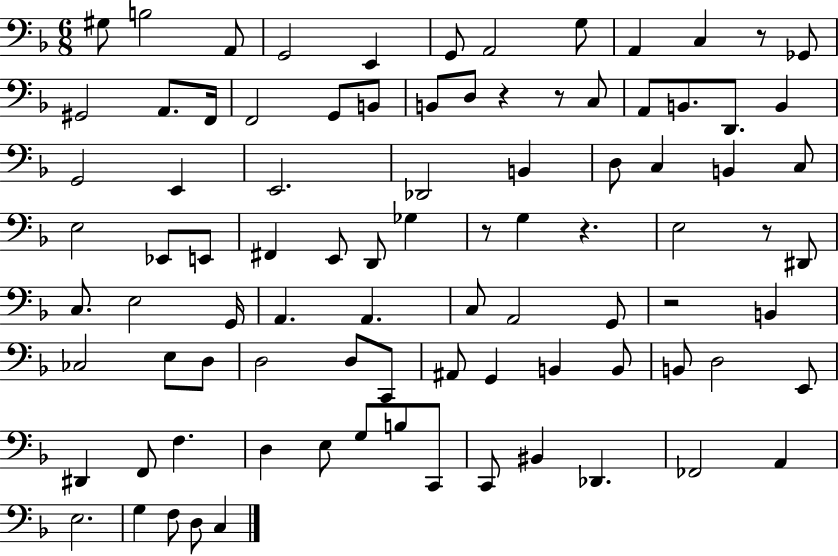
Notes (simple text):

G#3/e B3/h A2/e G2/h E2/q G2/e A2/h G3/e A2/q C3/q R/e Gb2/e G#2/h A2/e. F2/s F2/h G2/e B2/e B2/e D3/e R/q R/e C3/e A2/e B2/e. D2/e. B2/q G2/h E2/q E2/h. Db2/h B2/q D3/e C3/q B2/q C3/e E3/h Eb2/e E2/e F#2/q E2/e D2/e Gb3/q R/e G3/q R/q. E3/h R/e D#2/e C3/e. E3/h G2/s A2/q. A2/q. C3/e A2/h G2/e R/h B2/q Cb3/h E3/e D3/e D3/h D3/e C2/e A#2/e G2/q B2/q B2/e B2/e D3/h E2/e D#2/q F2/e F3/q. D3/q E3/e G3/e B3/e C2/e C2/e B#2/q Db2/q. Fb2/h A2/q E3/h. G3/q F3/e D3/e C3/q